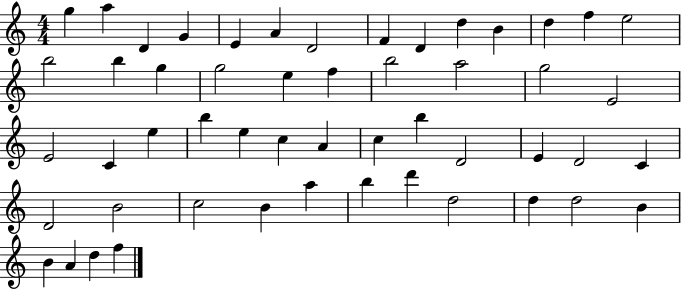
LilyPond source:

{
  \clef treble
  \numericTimeSignature
  \time 4/4
  \key c \major
  g''4 a''4 d'4 g'4 | e'4 a'4 d'2 | f'4 d'4 d''4 b'4 | d''4 f''4 e''2 | \break b''2 b''4 g''4 | g''2 e''4 f''4 | b''2 a''2 | g''2 e'2 | \break e'2 c'4 e''4 | b''4 e''4 c''4 a'4 | c''4 b''4 d'2 | e'4 d'2 c'4 | \break d'2 b'2 | c''2 b'4 a''4 | b''4 d'''4 d''2 | d''4 d''2 b'4 | \break b'4 a'4 d''4 f''4 | \bar "|."
}